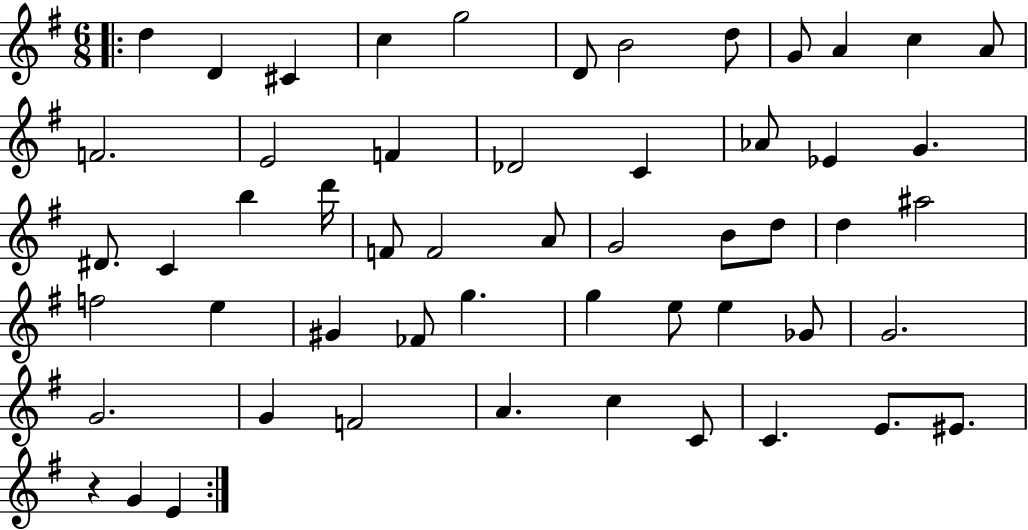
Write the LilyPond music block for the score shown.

{
  \clef treble
  \numericTimeSignature
  \time 6/8
  \key g \major
  \repeat volta 2 { \bar ".|:" d''4 d'4 cis'4 | c''4 g''2 | d'8 b'2 d''8 | g'8 a'4 c''4 a'8 | \break f'2. | e'2 f'4 | des'2 c'4 | aes'8 ees'4 g'4. | \break dis'8. c'4 b''4 d'''16 | f'8 f'2 a'8 | g'2 b'8 d''8 | d''4 ais''2 | \break f''2 e''4 | gis'4 fes'8 g''4. | g''4 e''8 e''4 ges'8 | g'2. | \break g'2. | g'4 f'2 | a'4. c''4 c'8 | c'4. e'8. eis'8. | \break r4 g'4 e'4 | }
}